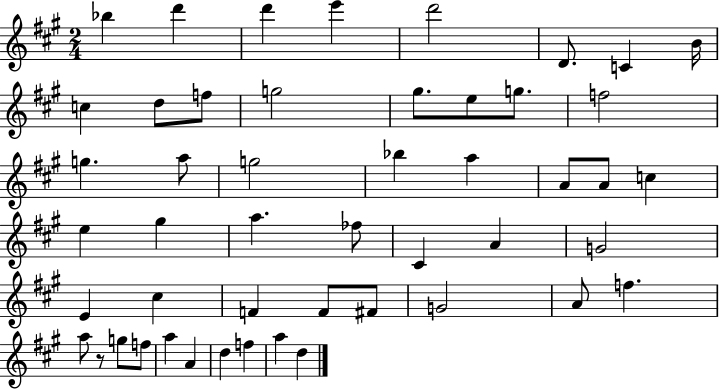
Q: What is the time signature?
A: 2/4